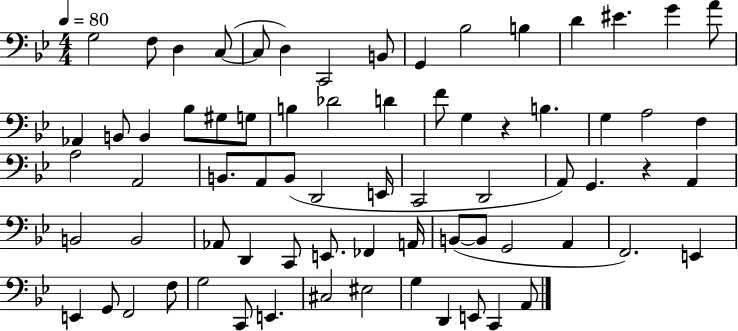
X:1
T:
M:4/4
L:1/8
Q:1/4=80
K:Bb clef=bass
G,4 F, D,2 (C,- | C, D,2) C,,4 =B,, | G,,2 B,4 =B,2 | D2 ^E3 G2 A |
_A,,2 =B,, =B,,2 _B, ^G, =G, | =B,2 _D4 =D2 | F G,2 z2 =B,3 | G,2 A,4 F,2 |
A,4 A,,4 | =B,,3/2 A,, (=B,, D,,4 =E,,/2 | C,,4 D,,4 | A,,) G,,3 z2 A,,2 |
=B,,4 =B,,4 | _A,, D,,2 C,, =E,,3/2 _F,,2 =A,,/2 | (=B,,- =B,, G,,4 A,,2 | F,,6) =E,,2 |
=E,,2 G,, F,,4 F, | G,4 C,, =E,,3 | ^C,4 ^E,4 | G,2 D,,2 =E,, C,,2 A,, |]